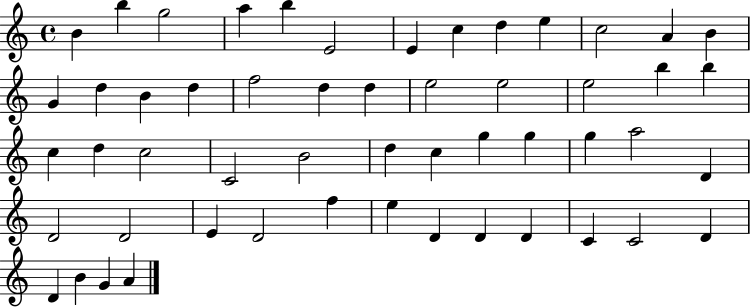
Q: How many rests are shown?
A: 0